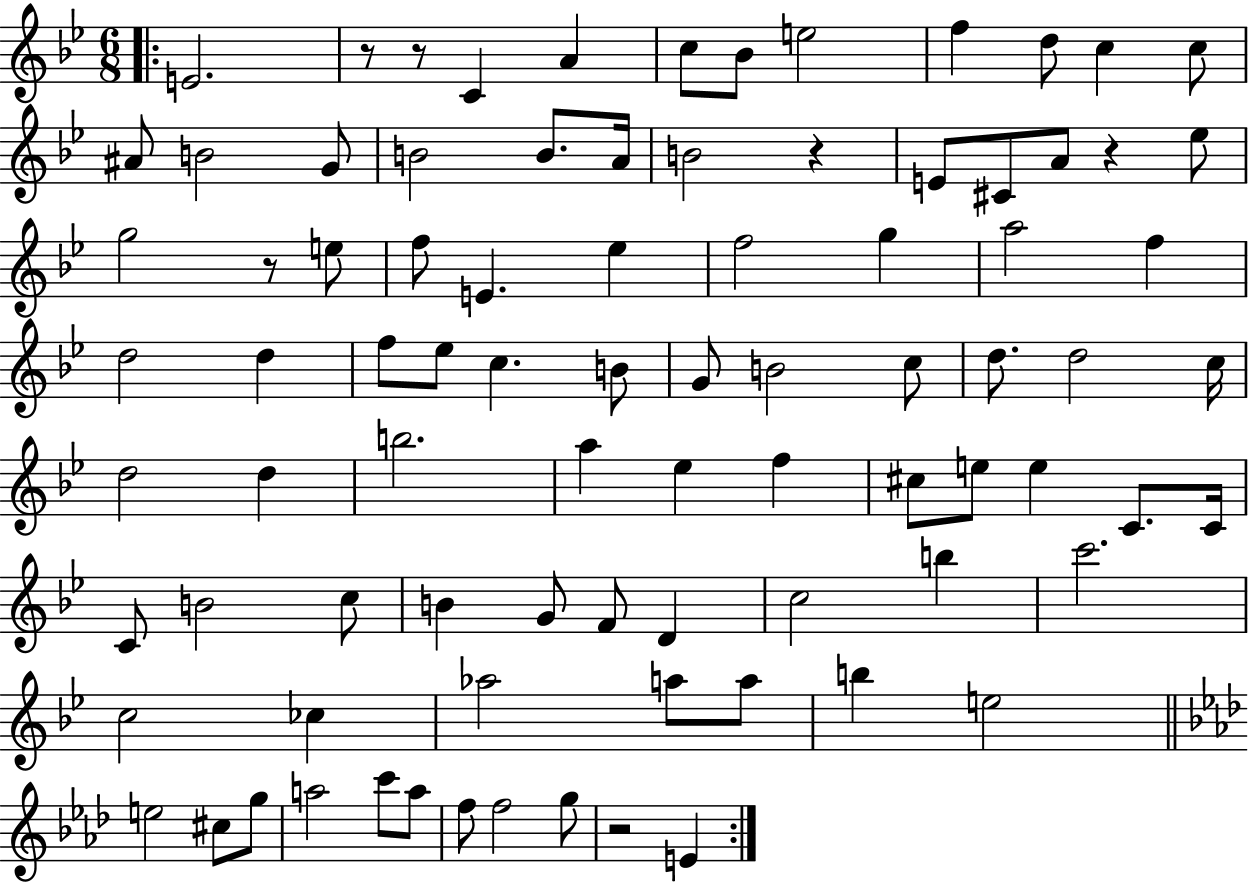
E4/h. R/e R/e C4/q A4/q C5/e Bb4/e E5/h F5/q D5/e C5/q C5/e A#4/e B4/h G4/e B4/h B4/e. A4/s B4/h R/q E4/e C#4/e A4/e R/q Eb5/e G5/h R/e E5/e F5/e E4/q. Eb5/q F5/h G5/q A5/h F5/q D5/h D5/q F5/e Eb5/e C5/q. B4/e G4/e B4/h C5/e D5/e. D5/h C5/s D5/h D5/q B5/h. A5/q Eb5/q F5/q C#5/e E5/e E5/q C4/e. C4/s C4/e B4/h C5/e B4/q G4/e F4/e D4/q C5/h B5/q C6/h. C5/h Cb5/q Ab5/h A5/e A5/e B5/q E5/h E5/h C#5/e G5/e A5/h C6/e A5/e F5/e F5/h G5/e R/h E4/q